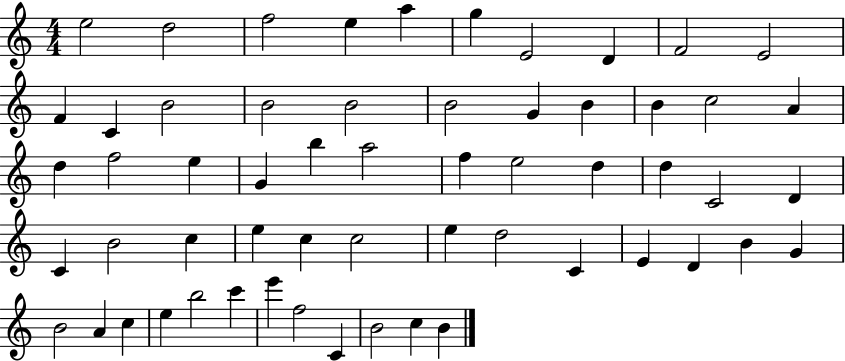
X:1
T:
M:4/4
L:1/8
K:C
e4 d4 | f4 e2 a2 | g2 E4 D2 | F4 E4 |
F2 C2 B4 | B4 B4 | B4 G2 B2 | B2 c4 A2 |
d2 f4 e2 | G2 b2 a4 | f2 e4 d2 | d2 C4 D2 |
C2 B4 c2 | e2 c2 c4 | e2 d4 C2 | E2 D2 B2 G2 |
B4 A2 c2 | e2 b4 c'2 | e'2 f4 C2 | B4 c2 B2 |]